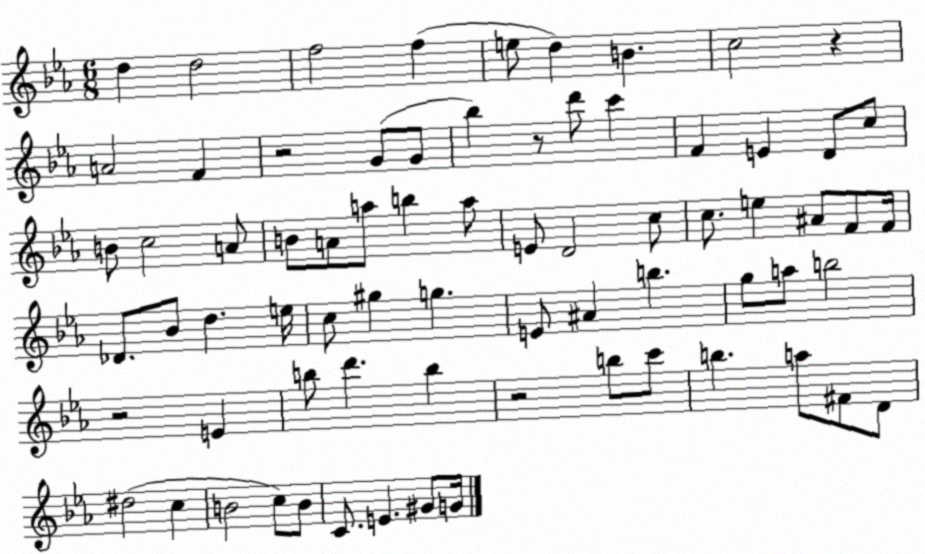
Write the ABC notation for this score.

X:1
T:
M:6/8
L:1/8
K:Eb
d2 d4 | f4 (f2 | =e d2) =B3 | c4 z2 |
=A4 F2 | z4 (G G | b2) z d' c'2 | F2 =E2 D c |
=B c4 =A | =B =A =a =b2 =a | =E D4 c | c3/2 =e2 ^A F F/2 |
_D3/2 B =d3 =e/2 | c ^g2 =g3 | =E ^A2 =b3 | g =a =b4 |
z4 =E2 | =b d'3 =b2 | z4 =b c' | =b3 =a ^F D |
(^d4 c2 | =B4 c) =B | C3/2 =E3 ^G =G/2 |]